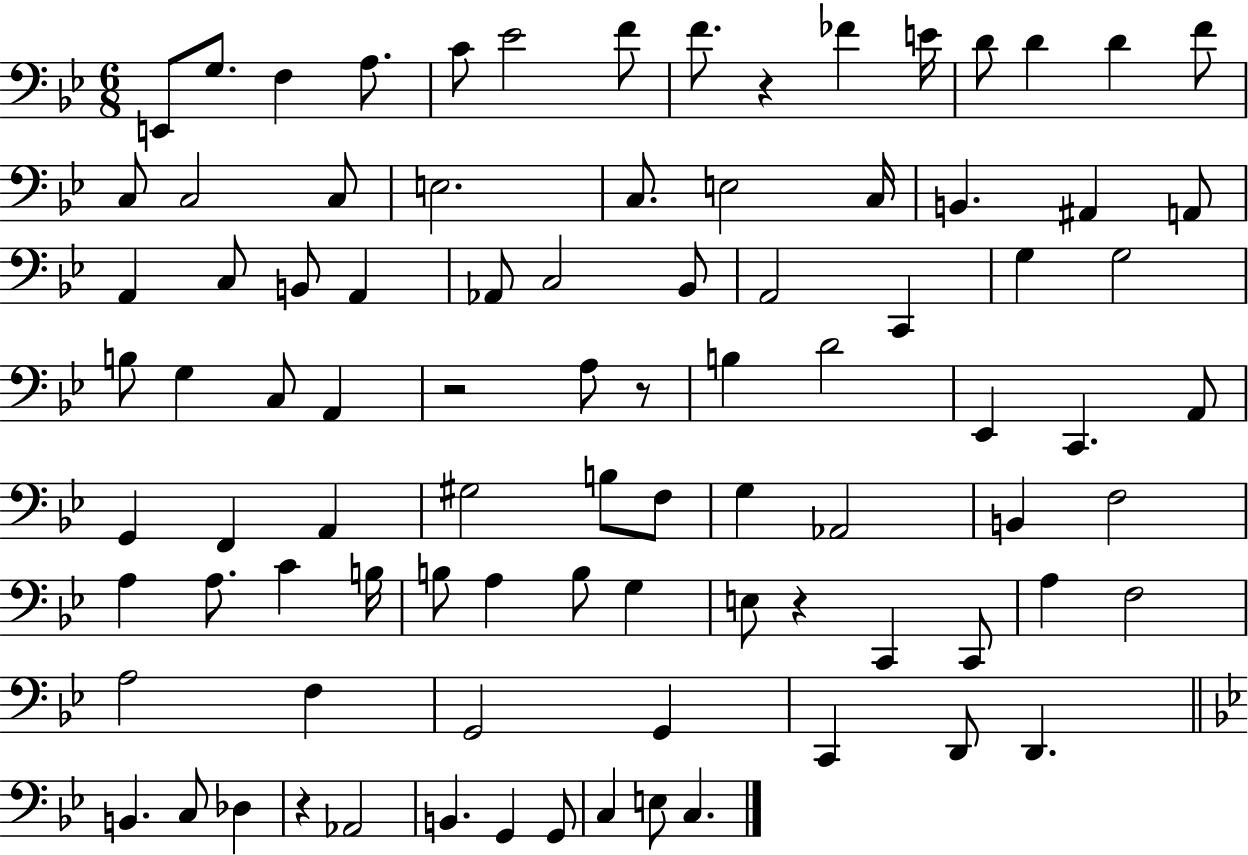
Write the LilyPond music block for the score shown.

{
  \clef bass
  \numericTimeSignature
  \time 6/8
  \key bes \major
  e,8 g8. f4 a8. | c'8 ees'2 f'8 | f'8. r4 fes'4 e'16 | d'8 d'4 d'4 f'8 | \break c8 c2 c8 | e2. | c8. e2 c16 | b,4. ais,4 a,8 | \break a,4 c8 b,8 a,4 | aes,8 c2 bes,8 | a,2 c,4 | g4 g2 | \break b8 g4 c8 a,4 | r2 a8 r8 | b4 d'2 | ees,4 c,4. a,8 | \break g,4 f,4 a,4 | gis2 b8 f8 | g4 aes,2 | b,4 f2 | \break a4 a8. c'4 b16 | b8 a4 b8 g4 | e8 r4 c,4 c,8 | a4 f2 | \break a2 f4 | g,2 g,4 | c,4 d,8 d,4. | \bar "||" \break \key g \minor b,4. c8 des4 | r4 aes,2 | b,4. g,4 g,8 | c4 e8 c4. | \break \bar "|."
}